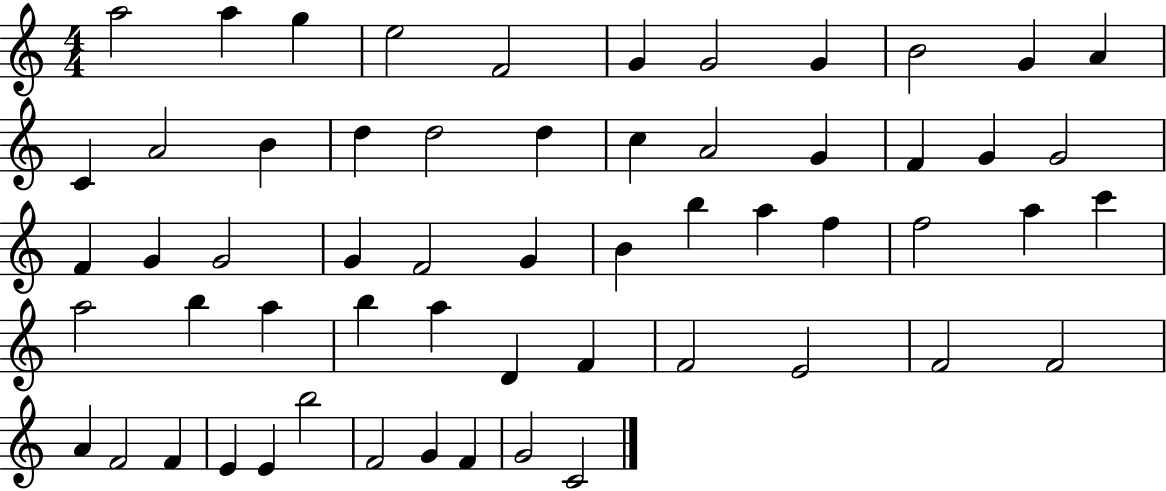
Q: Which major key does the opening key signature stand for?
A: C major